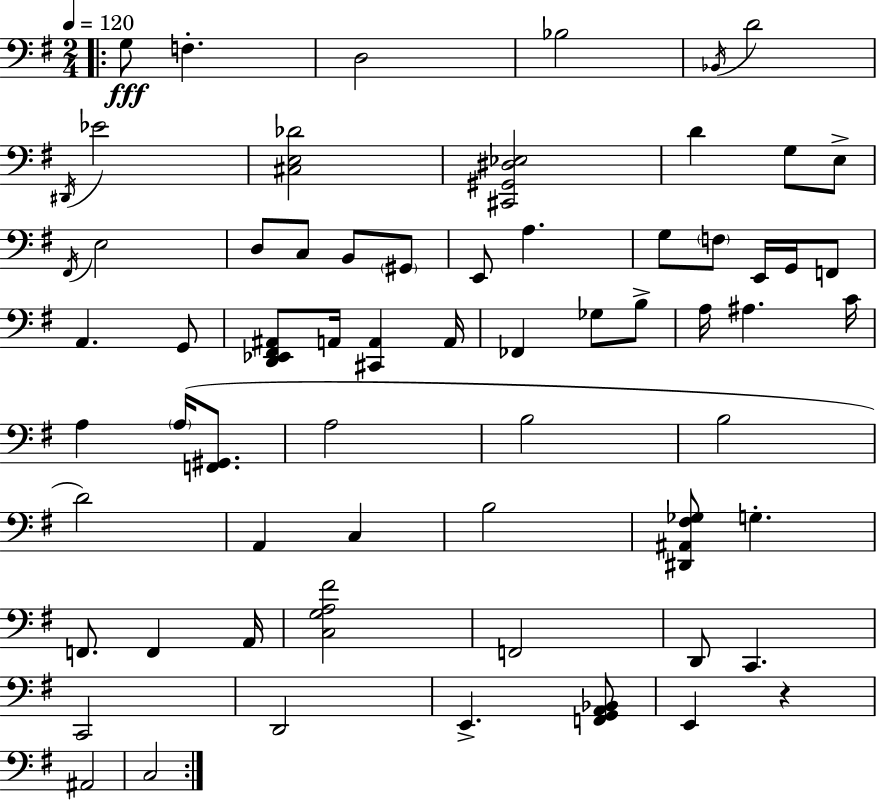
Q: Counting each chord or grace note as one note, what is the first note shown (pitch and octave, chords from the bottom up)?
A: G3